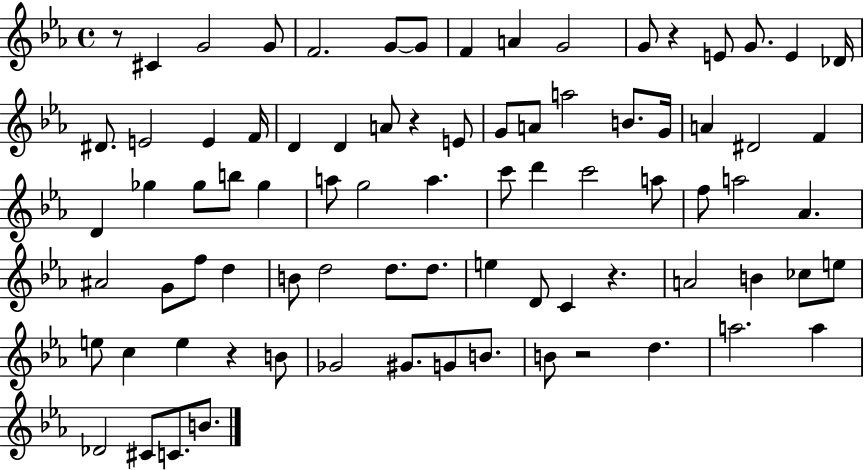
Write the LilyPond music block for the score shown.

{
  \clef treble
  \time 4/4
  \defaultTimeSignature
  \key ees \major
  r8 cis'4 g'2 g'8 | f'2. g'8~ g'8 | f'4 a'4 g'2 | g'8 r4 e'8 g'8. e'4 des'16 | \break dis'8. e'2 e'4 f'16 | d'4 d'4 a'8 r4 e'8 | g'8 a'8 a''2 b'8. g'16 | a'4 dis'2 f'4 | \break d'4 ges''4 ges''8 b''8 ges''4 | a''8 g''2 a''4. | c'''8 d'''4 c'''2 a''8 | f''8 a''2 aes'4. | \break ais'2 g'8 f''8 d''4 | b'8 d''2 d''8. d''8. | e''4 d'8 c'4 r4. | a'2 b'4 ces''8 e''8 | \break e''8 c''4 e''4 r4 b'8 | ges'2 gis'8. g'8 b'8. | b'8 r2 d''4. | a''2. a''4 | \break des'2 cis'8 c'8. b'8. | \bar "|."
}